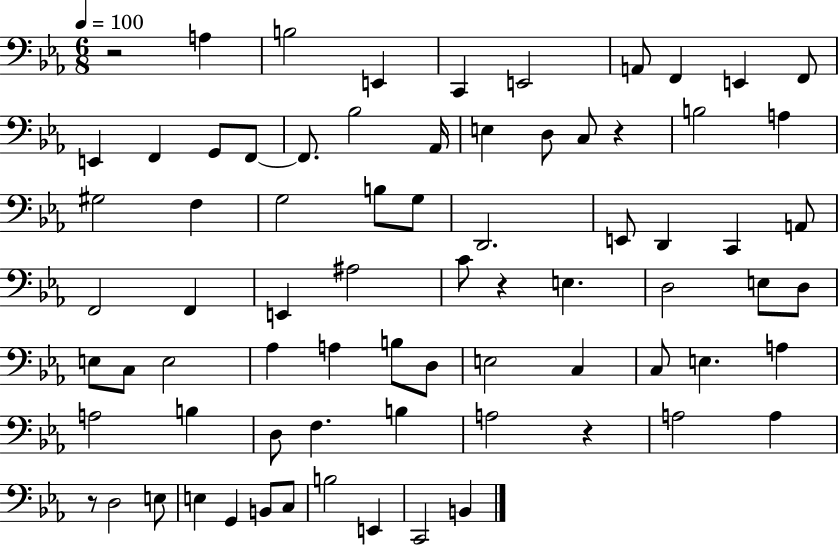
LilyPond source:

{
  \clef bass
  \numericTimeSignature
  \time 6/8
  \key ees \major
  \tempo 4 = 100
  r2 a4 | b2 e,4 | c,4 e,2 | a,8 f,4 e,4 f,8 | \break e,4 f,4 g,8 f,8~ | f,8. bes2 aes,16 | e4 d8 c8 r4 | b2 a4 | \break gis2 f4 | g2 b8 g8 | d,2. | e,8 d,4 c,4 a,8 | \break f,2 f,4 | e,4 ais2 | c'8 r4 e4. | d2 e8 d8 | \break e8 c8 e2 | aes4 a4 b8 d8 | e2 c4 | c8 e4. a4 | \break a2 b4 | d8 f4. b4 | a2 r4 | a2 a4 | \break r8 d2 e8 | e4 g,4 b,8 c8 | b2 e,4 | c,2 b,4 | \break \bar "|."
}